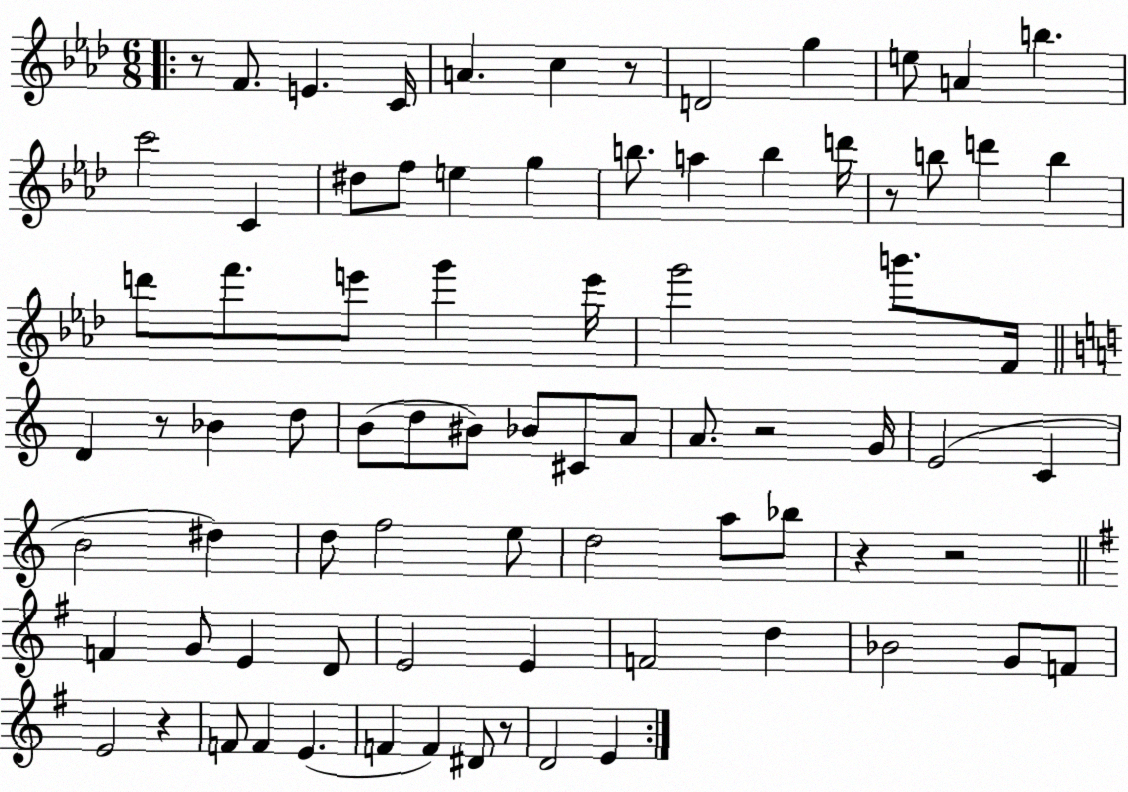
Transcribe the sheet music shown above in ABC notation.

X:1
T:
M:6/8
L:1/8
K:Ab
|: z F3/2 =E3 C/2 | =A3 c2 z | =D4 g2 | =e =A2 =b3 |
c'4 C2 | ^d f =e2 g2 | =b3/2 =a2 =b2 =d'/2 | z =b =d'2 =b2 |
=d' f'3/2 =e' g'2 =e'/2 | g'4 =b'3/2 F/2 ||
K:Am
D2 z _B2 d | (B d ^B) _B ^C A | A3/2 z4 G/2 | (E4 C2 |
B4 ^d2) | d f4 e | d4 a _b | z2 z4 ||
K:G
=F2 G E2 D | E4 E2 | =F4 d2 | _B4 G =F |
E4 z2 | =F =F2 (E3 | =F2 =F2) ^D z | D4 E2 :|